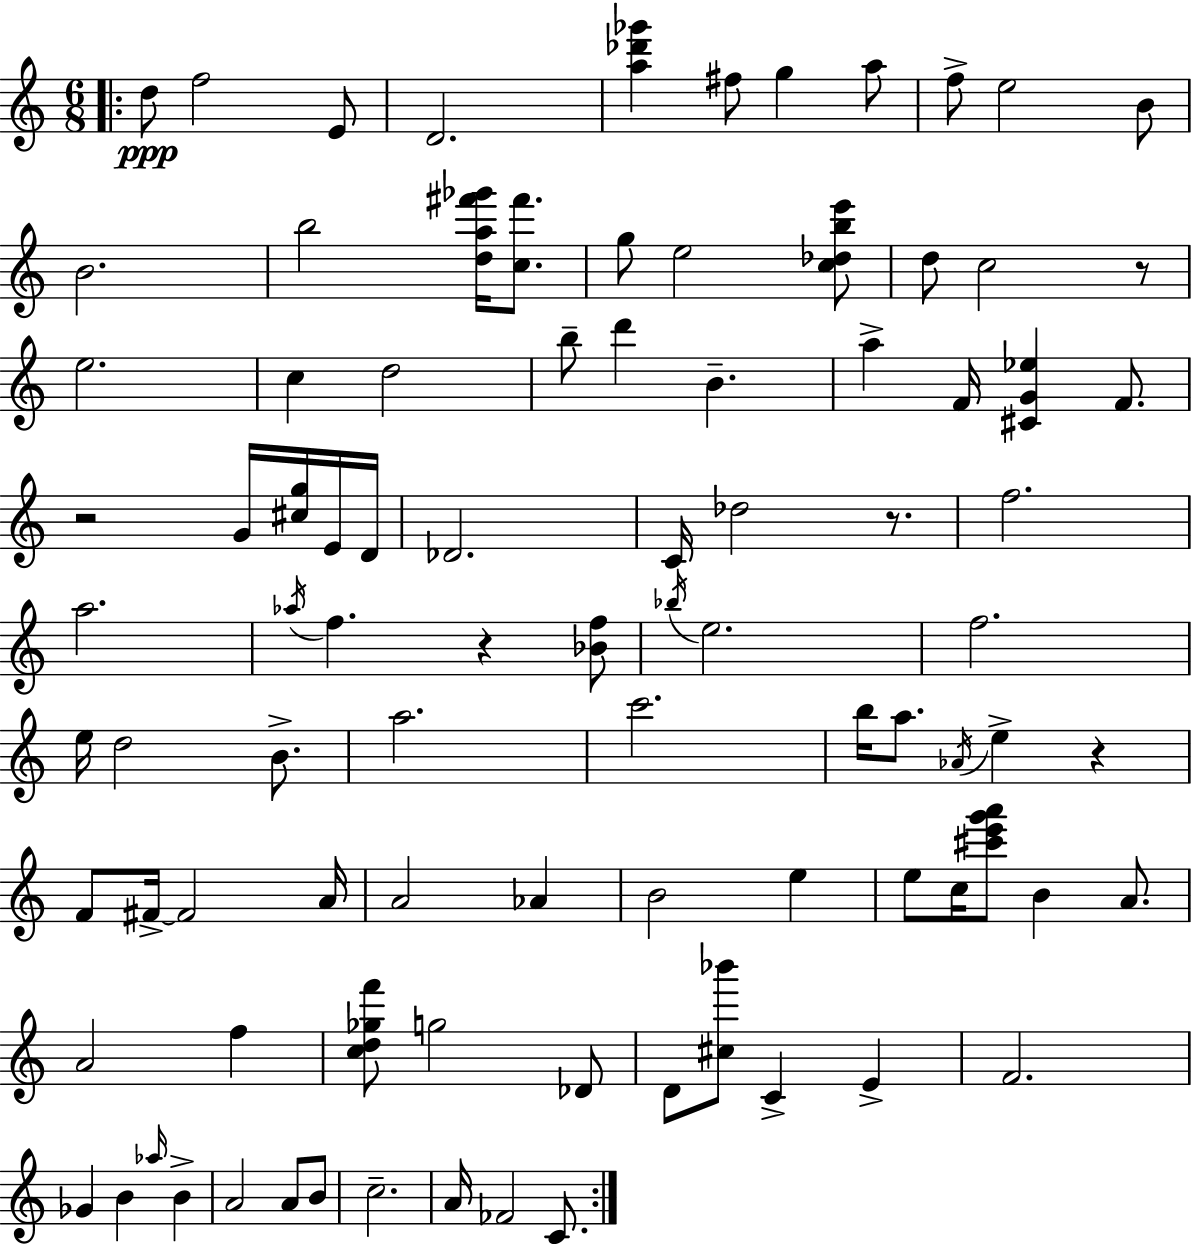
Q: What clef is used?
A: treble